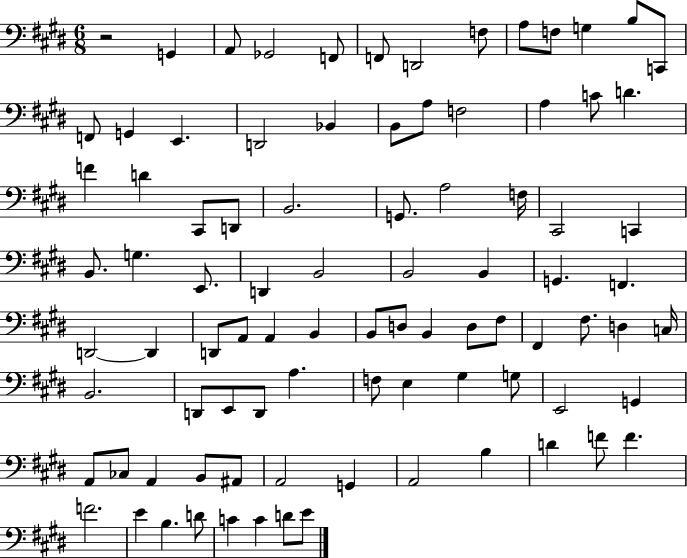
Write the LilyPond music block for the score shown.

{
  \clef bass
  \numericTimeSignature
  \time 6/8
  \key e \major
  r2 g,4 | a,8 ges,2 f,8 | f,8 d,2 f8 | a8 f8 g4 b8 c,8 | \break f,8 g,4 e,4. | d,2 bes,4 | b,8 a8 f2 | a4 c'8 d'4. | \break f'4 d'4 cis,8 d,8 | b,2. | g,8. a2 f16 | cis,2 c,4 | \break b,8. g4. e,8. | d,4 b,2 | b,2 b,4 | g,4. f,4. | \break d,2~ d,4 | d,8 a,8 a,4 b,4 | b,8 d8 b,4 d8 fis8 | fis,4 fis8. d4 c16 | \break b,2. | d,8 e,8 d,8 a4. | f8 e4 gis4 g8 | e,2 g,4 | \break a,8 ces8 a,4 b,8 ais,8 | a,2 g,4 | a,2 b4 | d'4 f'8 f'4. | \break f'2. | e'4 b4. d'8 | c'4 c'4 d'8 e'8 | \bar "|."
}